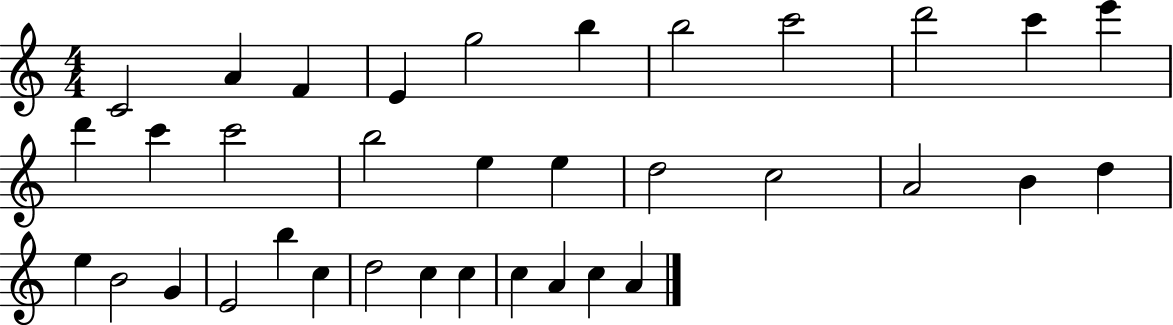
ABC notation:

X:1
T:
M:4/4
L:1/8
K:C
C4 A2 F2 | E2 g4 b2 | b4 c'4 | d'4 c'2 e'2 |
d'2 c'2 c'4 | b4 e2 e2 | d4 c4 | A4 B2 d2 |
e2 B4 G2 | E4 b2 c2 | d4 c2 c2 | c2 A2 c2 A2 |]